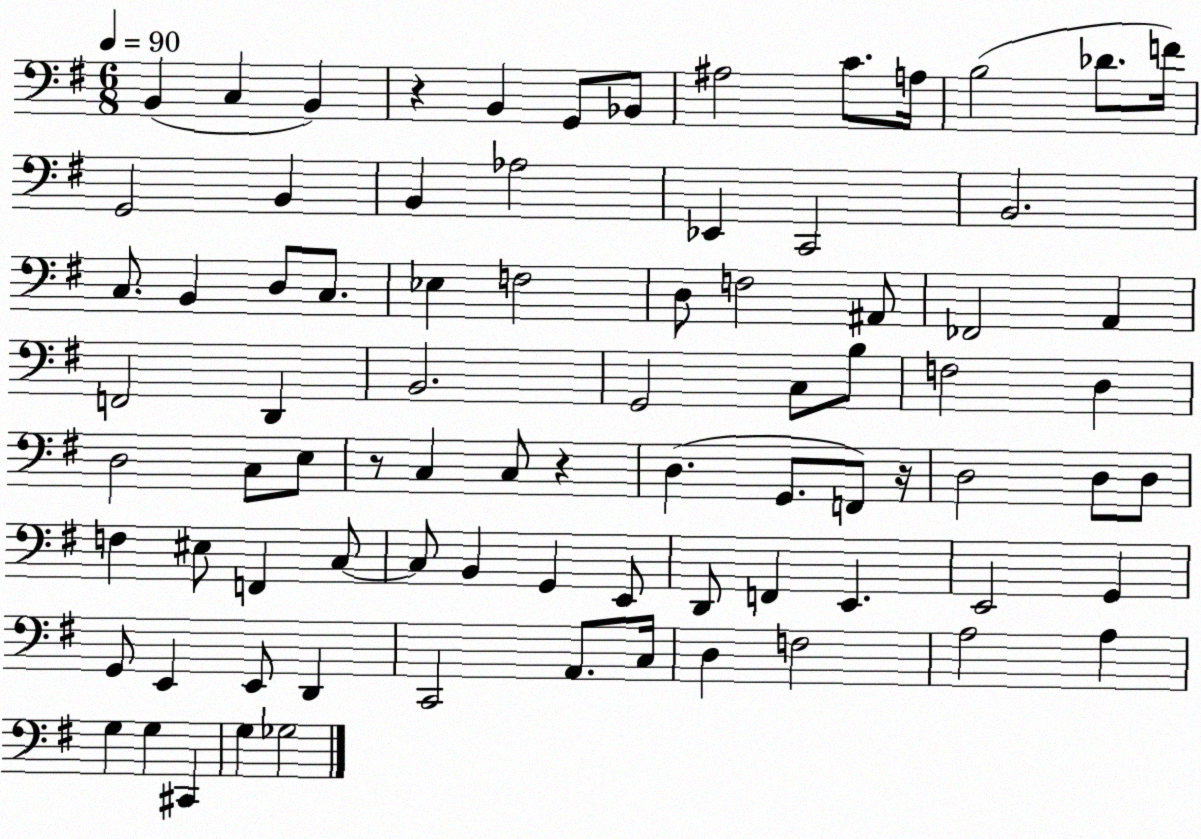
X:1
T:
M:6/8
L:1/8
Q:1/4=90
K:G clef=bass
(B,,2 C,2 B,,2) | z2 B,,2 G,, _B,, | ^A,4 C3/2 =A,/2 | (B,4 _D3/2 =F/2) |
G,,4 B,,2 | B,,2 _A,4 | _E,,2 C,,4 | B,,6 |
C,3/2 B,,2 D, C,3/2 | _E,2 =F,4 | D, =F,4 ^A,, | _F,,4 A,,2 |
=F,,4 D,,2 | B,,6 | G,,4 C, B, | =F,4 D,2 |
D,4 C, E, | z C,2 C, z2 | (D,3 G,,3/2 =F,,) z/2 | D,4 D, D, |
=F,2 ^E, =F,,2 C,- | C, B,,2 G,,2 E,, | D,, =F,,2 E,,3 | E,,4 G,,2 |
G,, E,,2 E,, D,,2 | C,,4 A,,3/2 C,/2 | D,2 =F,4 | A,4 A,2 |
G,2 G,2 ^C,,2 | G,2 _G,4 |]